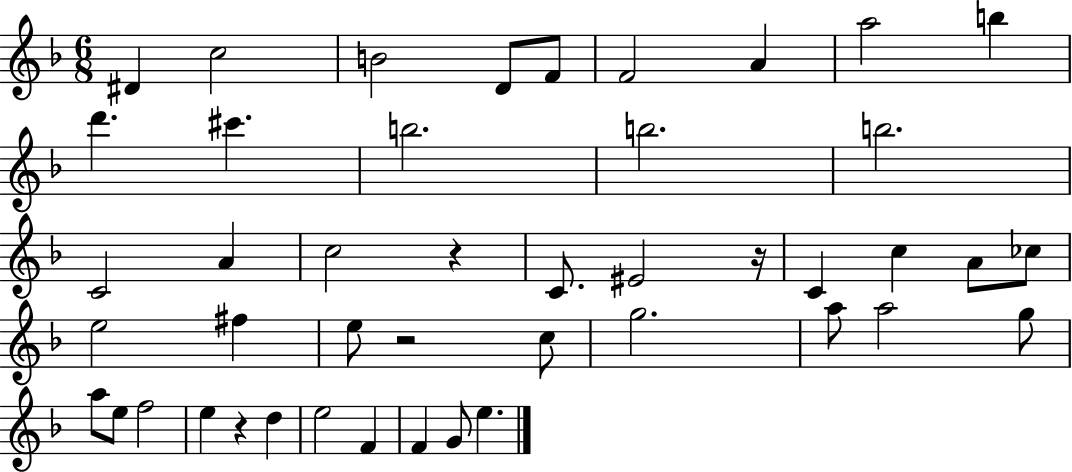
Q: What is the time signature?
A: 6/8